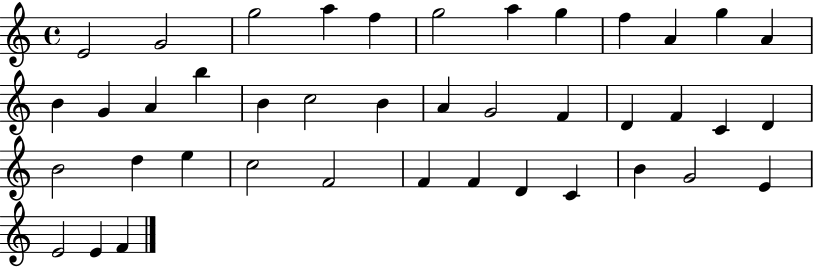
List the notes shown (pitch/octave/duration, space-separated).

E4/h G4/h G5/h A5/q F5/q G5/h A5/q G5/q F5/q A4/q G5/q A4/q B4/q G4/q A4/q B5/q B4/q C5/h B4/q A4/q G4/h F4/q D4/q F4/q C4/q D4/q B4/h D5/q E5/q C5/h F4/h F4/q F4/q D4/q C4/q B4/q G4/h E4/q E4/h E4/q F4/q